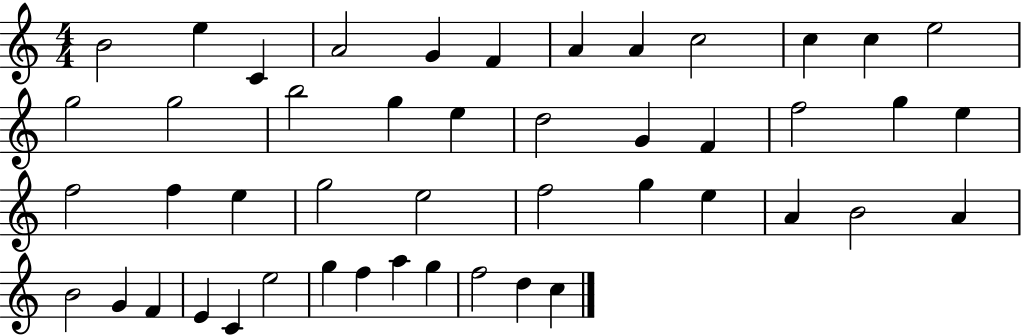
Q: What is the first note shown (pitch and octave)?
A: B4